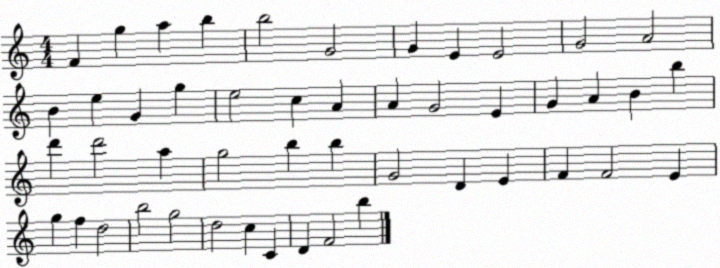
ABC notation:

X:1
T:
M:4/4
L:1/8
K:C
F2 g2 a2 b2 | b4 G4 | G2 E2 E4 | G4 A4 |
B2 e2 G2 g2 | e4 c2 A2 | A2 G4 E2 | G2 A2 B2 b2 |
d'2 d'4 a2 | g4 b2 b2 | G4 D2 E2 | F2 F4 E2 |
g2 f2 d4 | b4 g4 | d4 c2 C2 | D2 F4 b2 |]